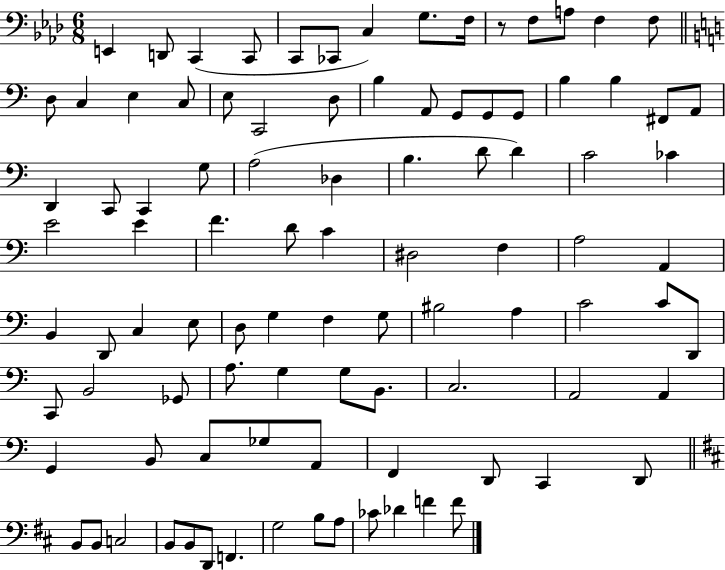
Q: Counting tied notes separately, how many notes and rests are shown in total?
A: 96